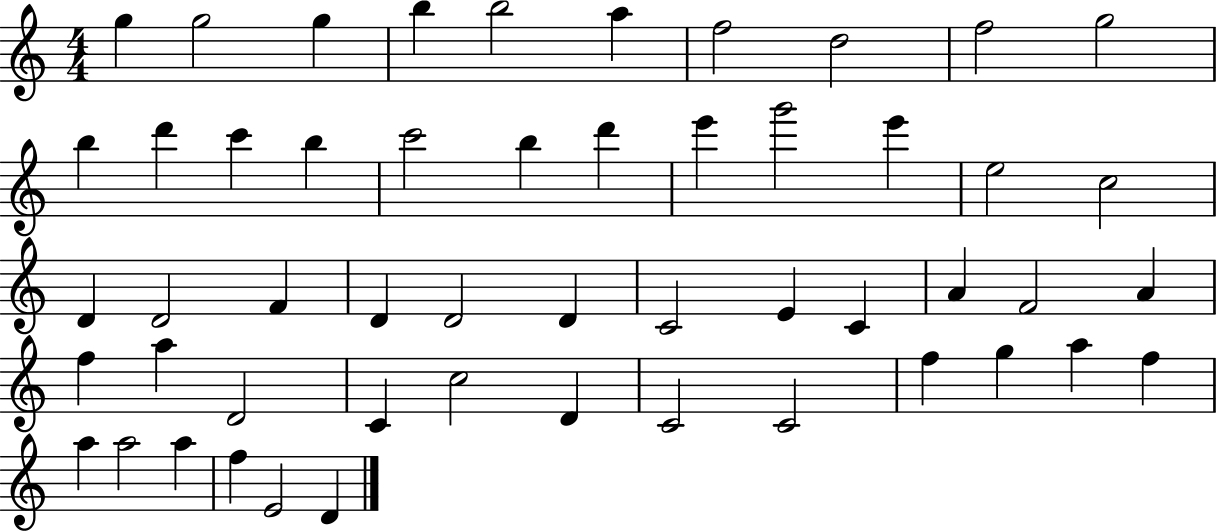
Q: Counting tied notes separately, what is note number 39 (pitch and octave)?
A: C5